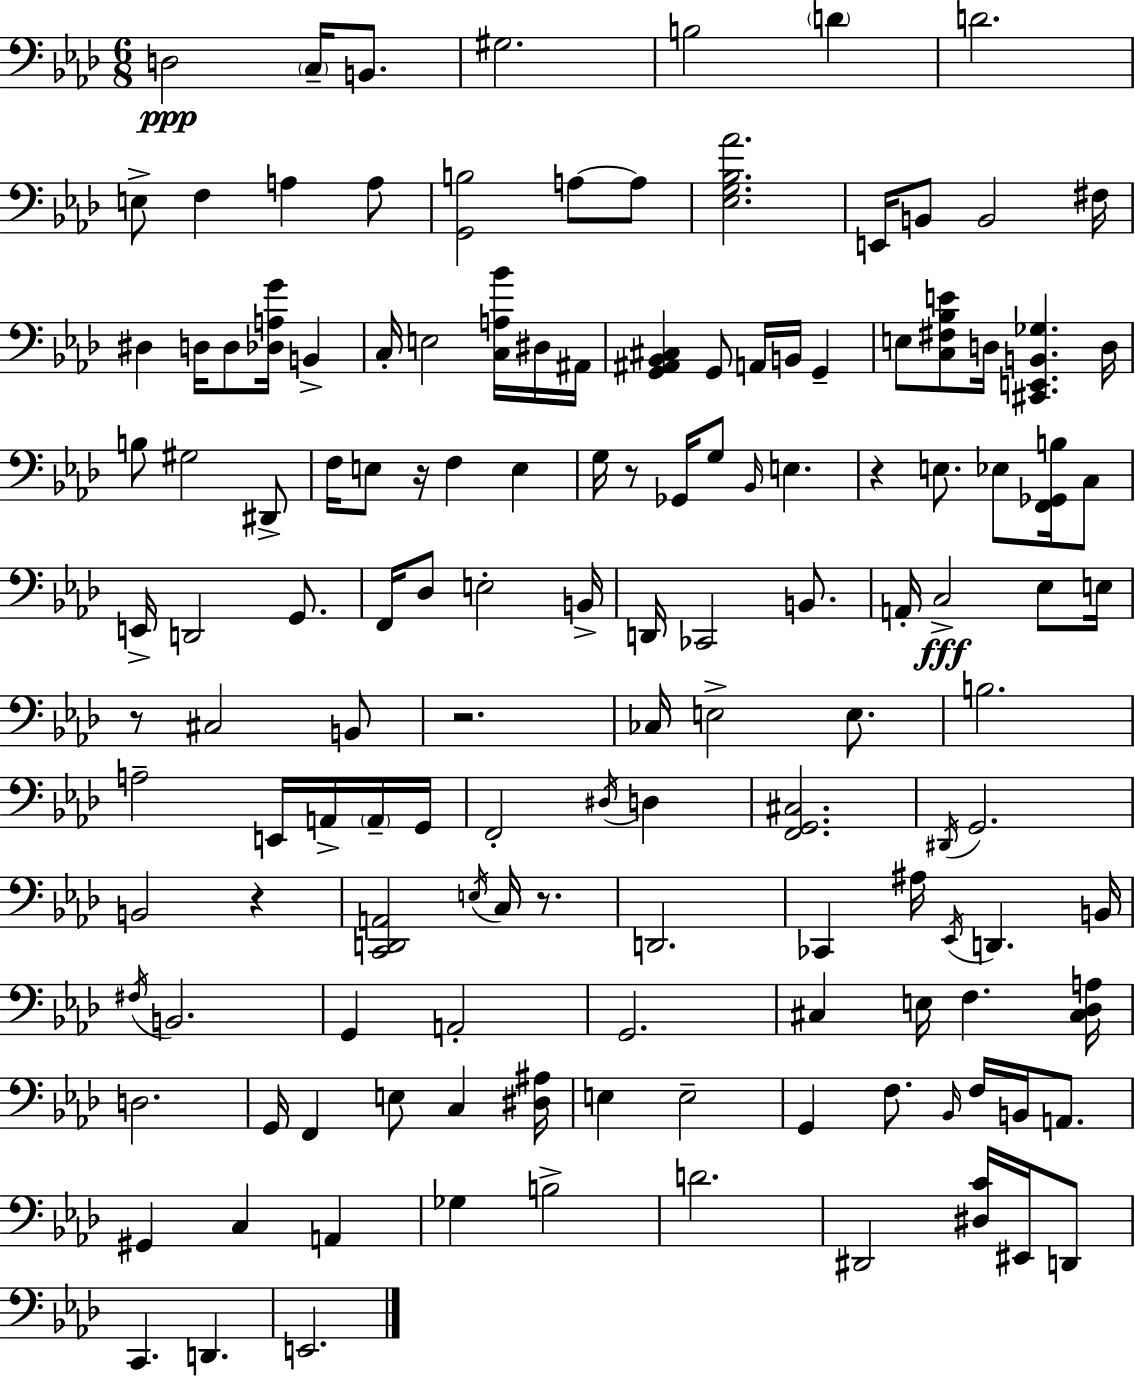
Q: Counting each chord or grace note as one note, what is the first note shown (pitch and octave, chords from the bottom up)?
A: D3